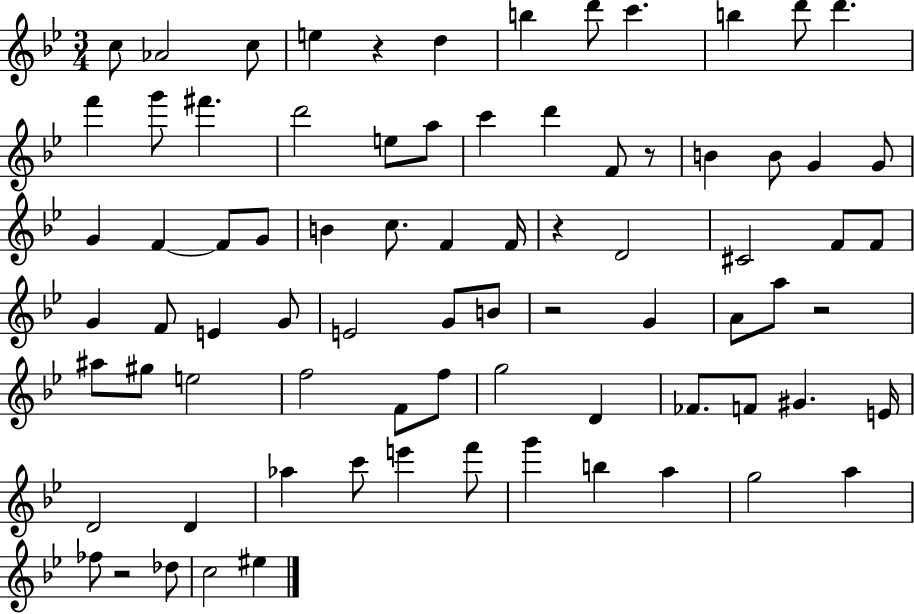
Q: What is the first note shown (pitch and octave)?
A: C5